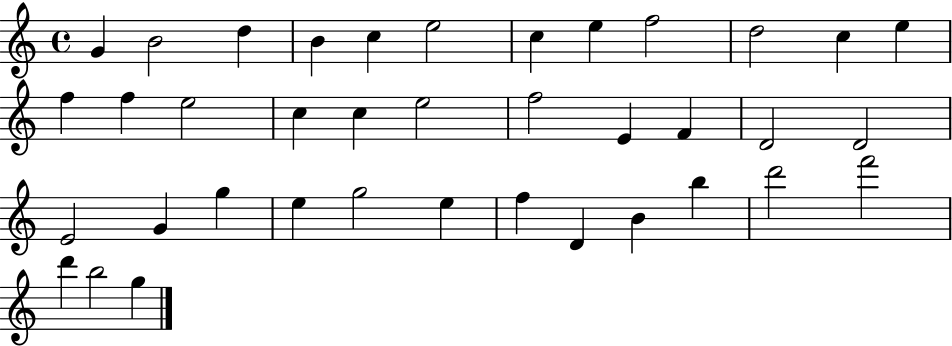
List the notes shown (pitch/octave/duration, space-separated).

G4/q B4/h D5/q B4/q C5/q E5/h C5/q E5/q F5/h D5/h C5/q E5/q F5/q F5/q E5/h C5/q C5/q E5/h F5/h E4/q F4/q D4/h D4/h E4/h G4/q G5/q E5/q G5/h E5/q F5/q D4/q B4/q B5/q D6/h F6/h D6/q B5/h G5/q